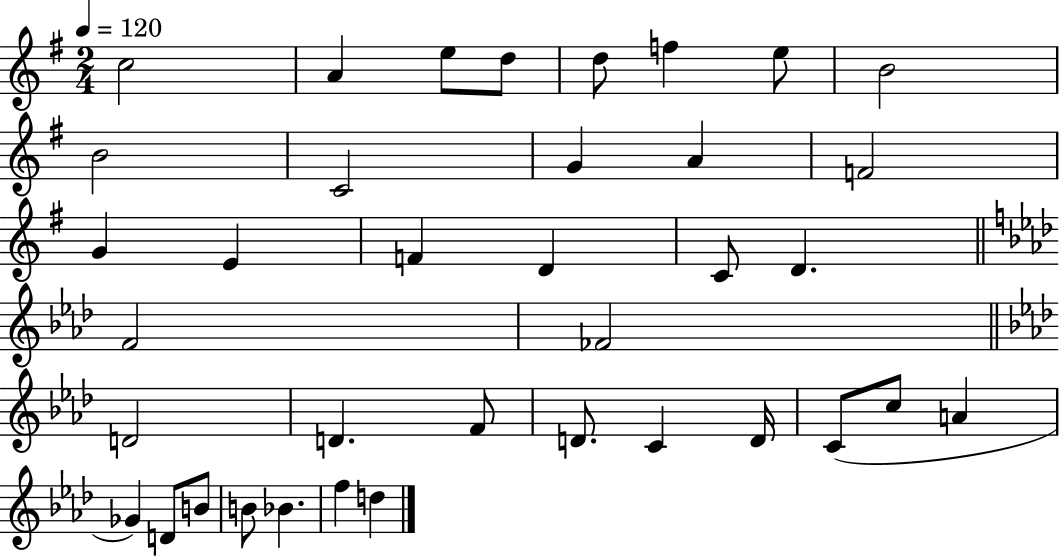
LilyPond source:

{
  \clef treble
  \numericTimeSignature
  \time 2/4
  \key g \major
  \tempo 4 = 120
  c''2 | a'4 e''8 d''8 | d''8 f''4 e''8 | b'2 | \break b'2 | c'2 | g'4 a'4 | f'2 | \break g'4 e'4 | f'4 d'4 | c'8 d'4. | \bar "||" \break \key f \minor f'2 | fes'2 | \bar "||" \break \key aes \major d'2 | d'4. f'8 | d'8. c'4 d'16 | c'8( c''8 a'4 | \break ges'4) d'8 b'8 | b'8 bes'4. | f''4 d''4 | \bar "|."
}